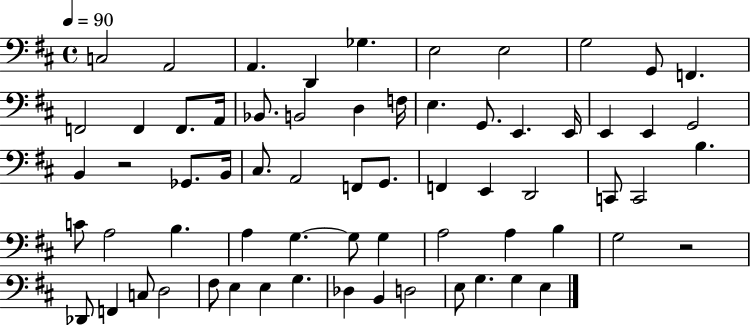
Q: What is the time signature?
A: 4/4